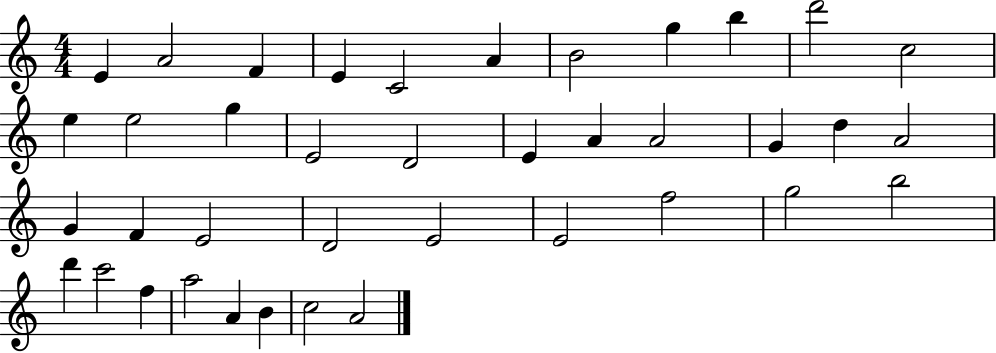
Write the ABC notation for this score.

X:1
T:
M:4/4
L:1/8
K:C
E2 A4 F2 | E2 C4 A2 | B4 g2 b2 | d'4 c4 |
e2 e4 g2 | E4 D4 | E2 A2 A4 | G2 d2 A4 |
G2 F2 E4 | D4 E4 | E4 f4 | g4 b4 |
d'2 c'4 f2 | a4 A2 B2 | c4 A4 |]